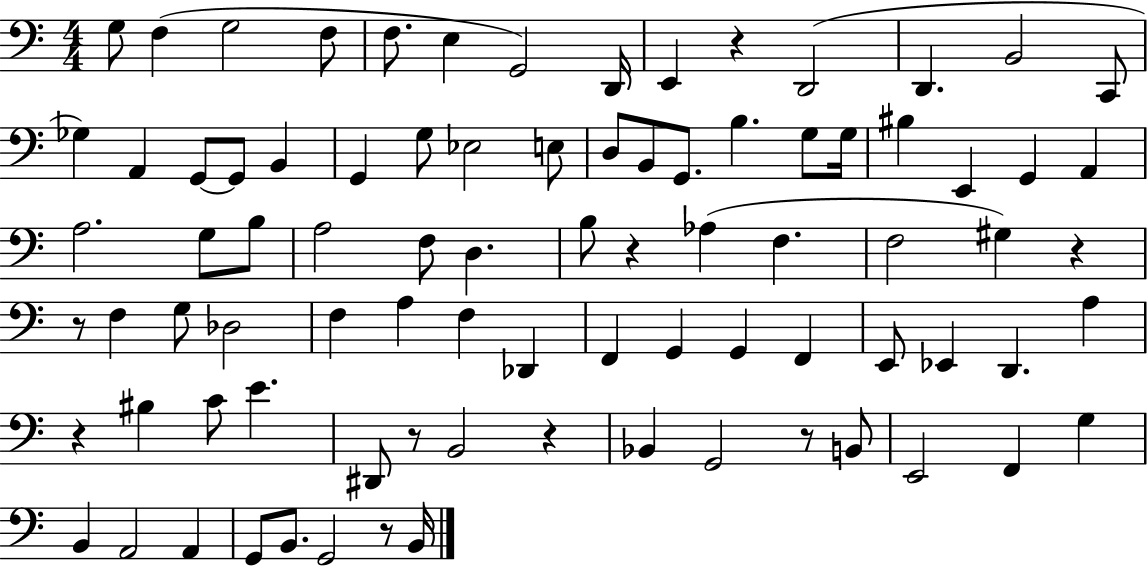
G3/e F3/q G3/h F3/e F3/e. E3/q G2/h D2/s E2/q R/q D2/h D2/q. B2/h C2/e Gb3/q A2/q G2/e G2/e B2/q G2/q G3/e Eb3/h E3/e D3/e B2/e G2/e. B3/q. G3/e G3/s B#3/q E2/q G2/q A2/q A3/h. G3/e B3/e A3/h F3/e D3/q. B3/e R/q Ab3/q F3/q. F3/h G#3/q R/q R/e F3/q G3/e Db3/h F3/q A3/q F3/q Db2/q F2/q G2/q G2/q F2/q E2/e Eb2/q D2/q. A3/q R/q B#3/q C4/e E4/q. D#2/e R/e B2/h R/q Bb2/q G2/h R/e B2/e E2/h F2/q G3/q B2/q A2/h A2/q G2/e B2/e. G2/h R/e B2/s